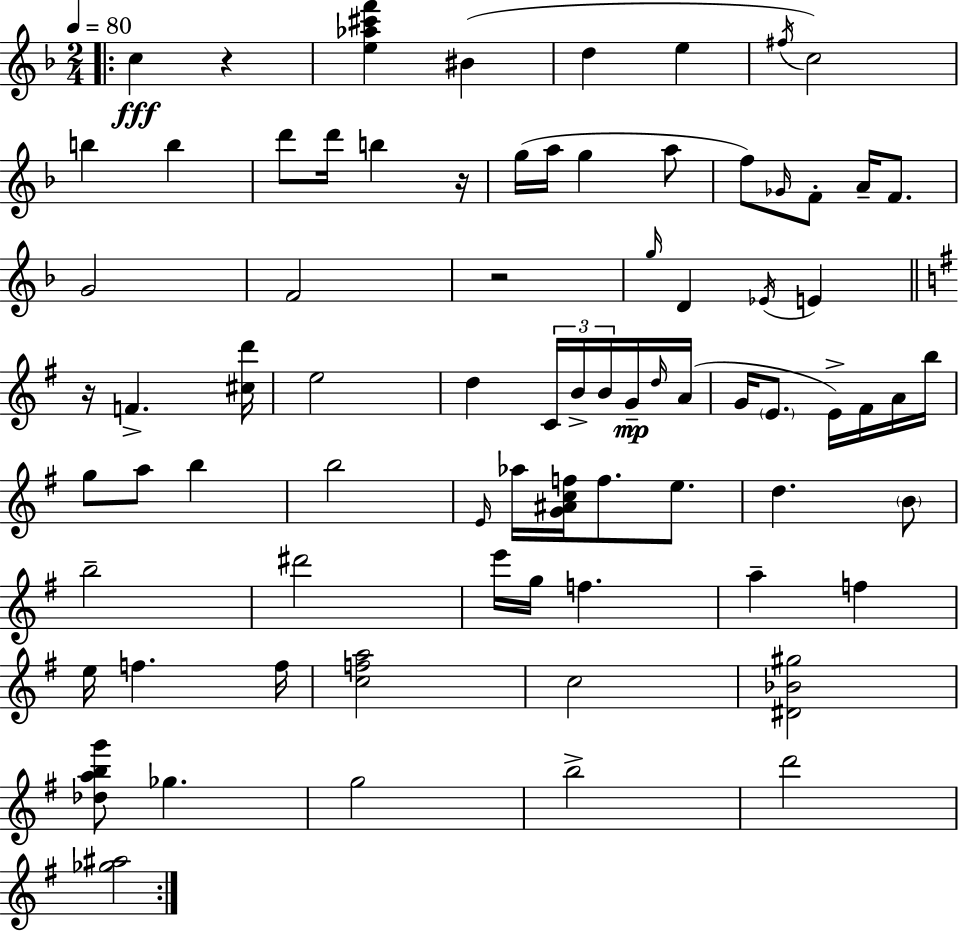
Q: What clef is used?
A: treble